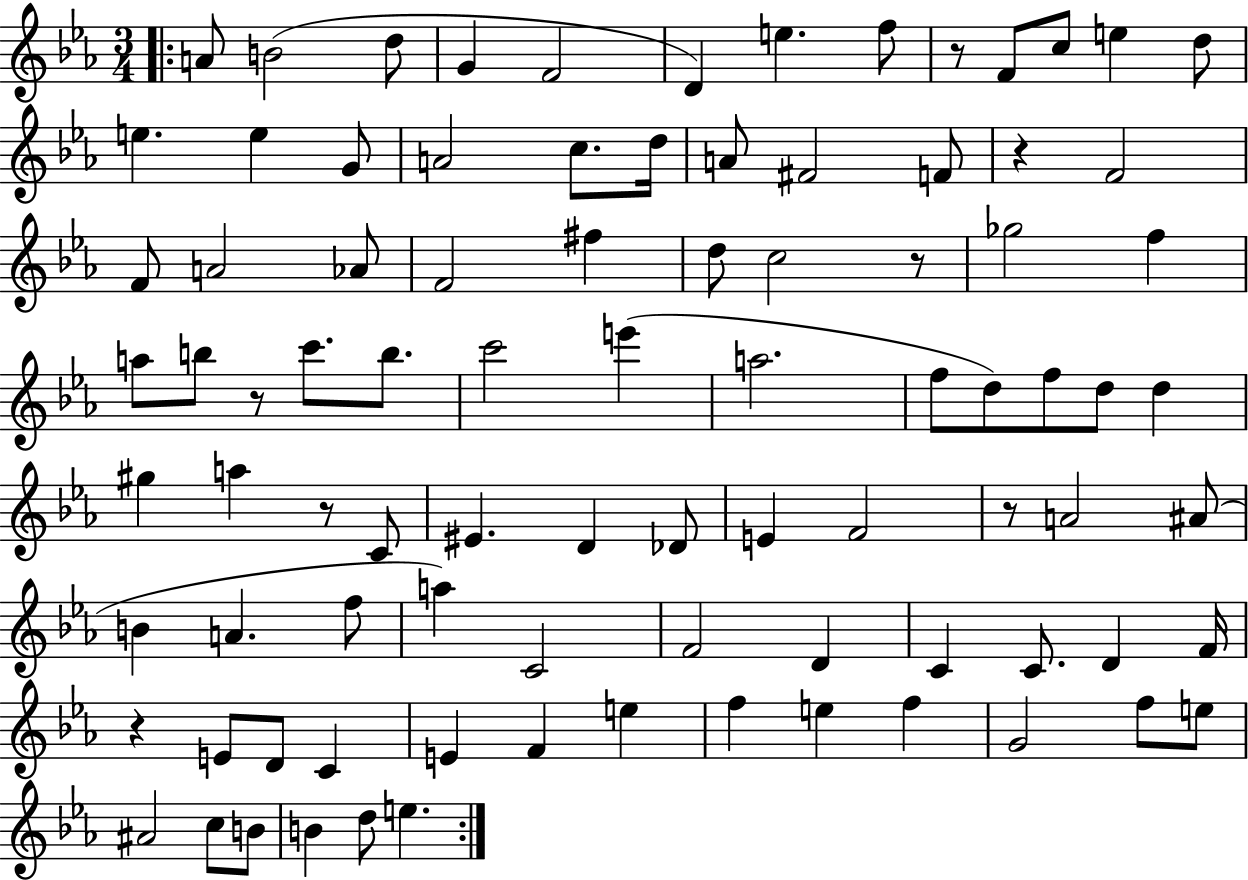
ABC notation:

X:1
T:
M:3/4
L:1/8
K:Eb
|: =A (=B4 d | G2 F4 | D2) =e3 f | z F c =e2 d |
=e3 =e2 G | =A4 c3/2 d/2 | =A ^F4 =F | z2 F4 |
F =A4 _A | F4 ^f2 | d c4 z | _g4 f2 |
=a =b z c'3/2 =b3/2 | c'4 (=e'2 | =a6 | f d) f d d2 |
^g2 =a2 z C | ^E3 D2 _D | =E2 F4 | z =A4 (^A |
=B2 =A3 f | =a2) C4 | F4 D2 | C2 C3/2 D2 F/2 |
z2 =E D C2 | =E2 F2 =e2 | f2 =e2 f2 | G4 f =e |
^A4 c =B | =B2 d =e3 :|